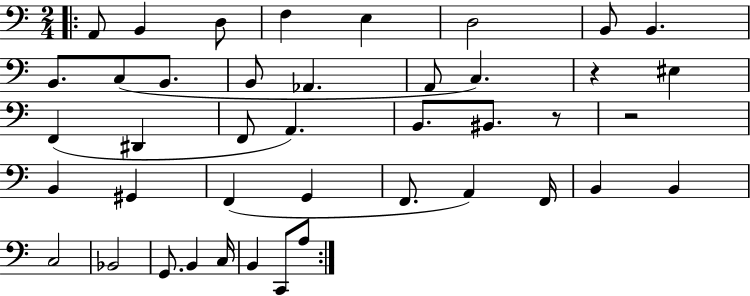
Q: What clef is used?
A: bass